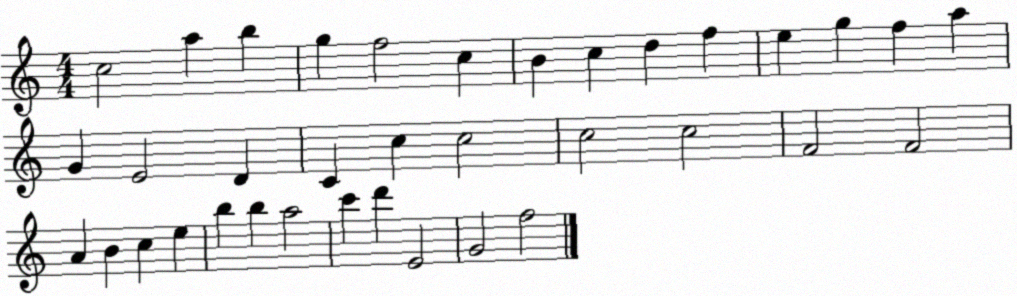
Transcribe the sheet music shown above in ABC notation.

X:1
T:
M:4/4
L:1/8
K:C
c4 a2 b2 | g2 f4 c2 | B2 c2 d2 f2 | e2 g2 f2 a2 |
G2 E4 D2 | C2 c2 c4 | c4 c4 | F4 F4 |
A2 B2 c2 e2 | b2 b2 a4 | c'2 d'2 E4 | G4 f4 |]